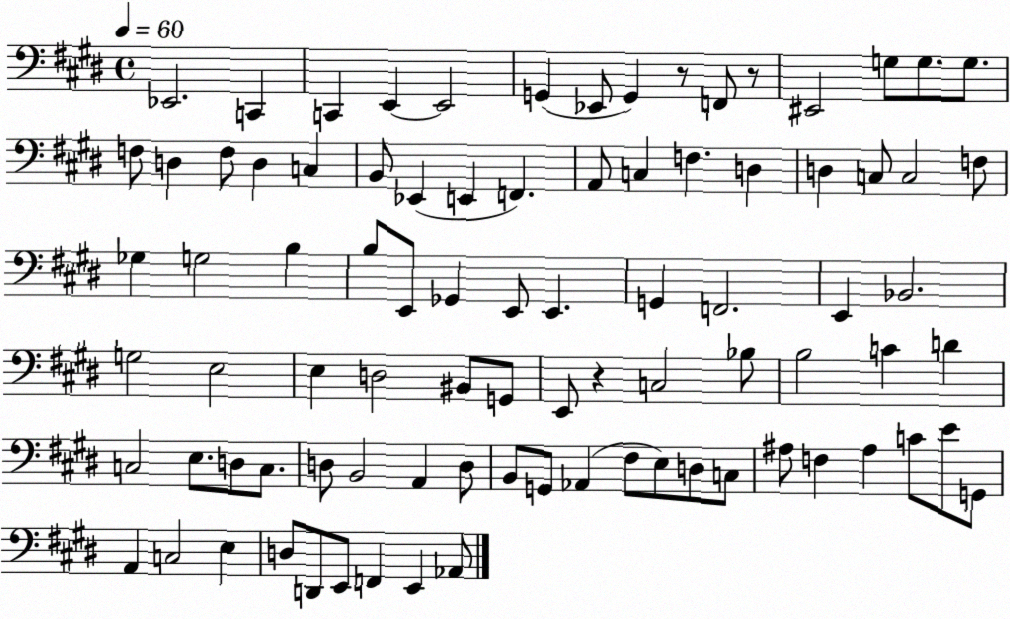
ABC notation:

X:1
T:
M:C
L:1/8
Q:1/4=60
K:E clef=bass
_E,,6 =C,,2 | =C,,2 E,,2- E,,4 | (=G,,2 _E,, =G,,2) z =F,, z | ^E,,4 =G, =G,3/2 =G,3/2 |
=F, =D,2 =F, =D,2 =C,2 | B,, (_E,,2 =E,,2 =F,,3) | A,, =C,2 =F,3 =D,2 | =D,2 =C, =C,4 =F, |
_G,2 =G,4 B,2 | B, E,, _G,,2 E,, E,,3 | =G,,2 =F,,6 | E,,2 _B,,6 |
=G,4 E,4 | E,2 =D,4 ^B,, =G,, | E,, z2 =C,4 _B, | B,4 =C2 =D2 |
=C,4 E,3/2 =D, =C,3/2 | =D, B,,4 A,,2 =D, | B,, =G,, (_A,,2 F, E,) =D, =C, | ^A, =F,2 ^A,2 =C E =G,, |
A,,2 =C,4 E,2 | =D, =D,, E,, =F,,2 E,,2 _A,, |]